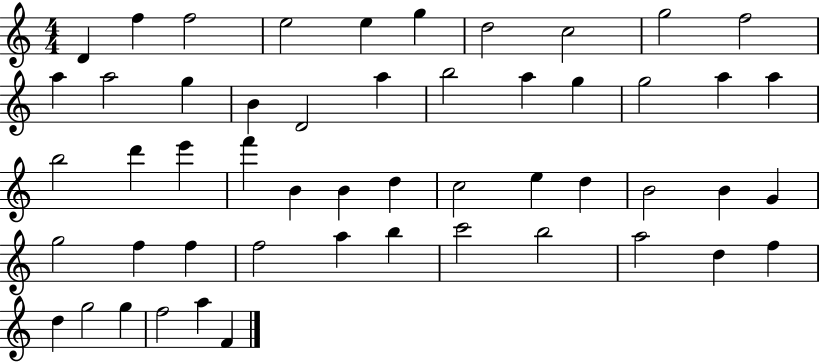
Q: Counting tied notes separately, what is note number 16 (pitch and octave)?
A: A5